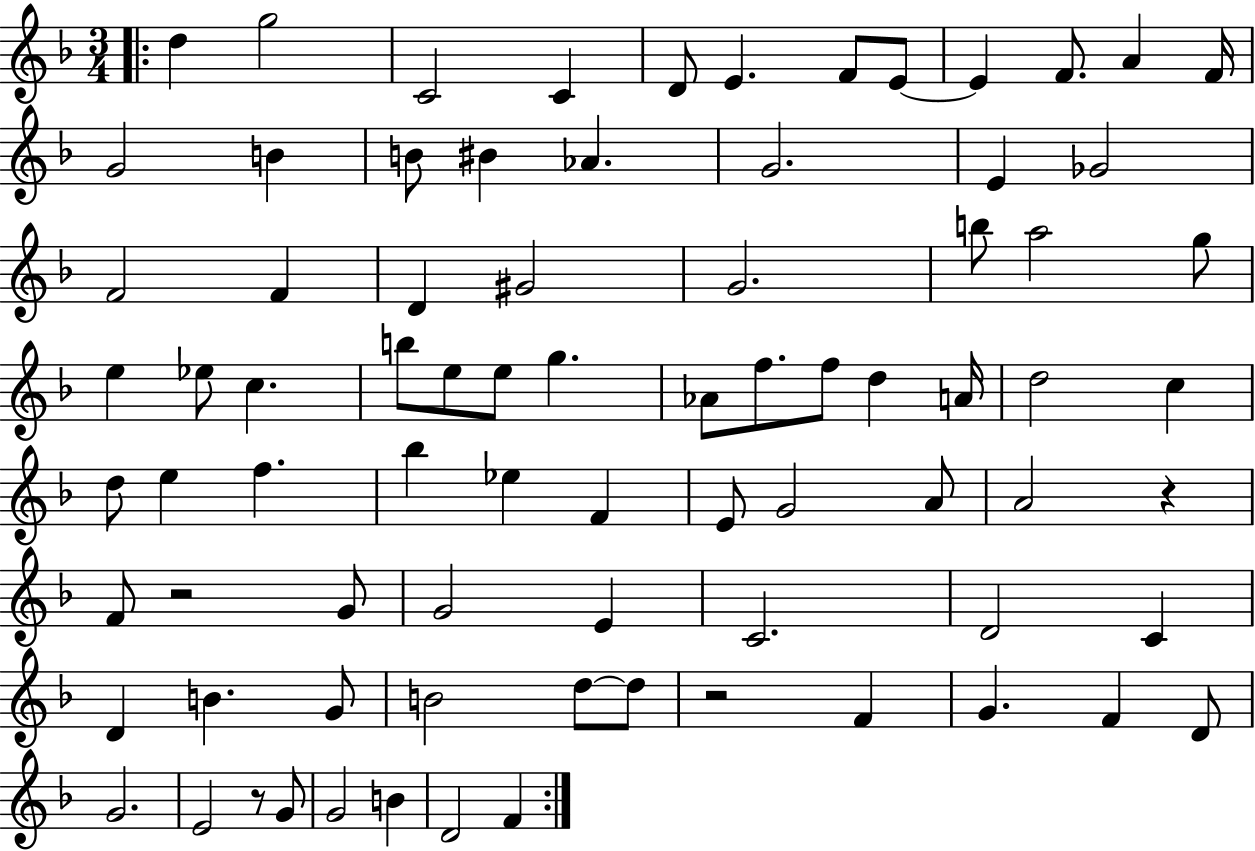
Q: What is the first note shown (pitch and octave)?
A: D5